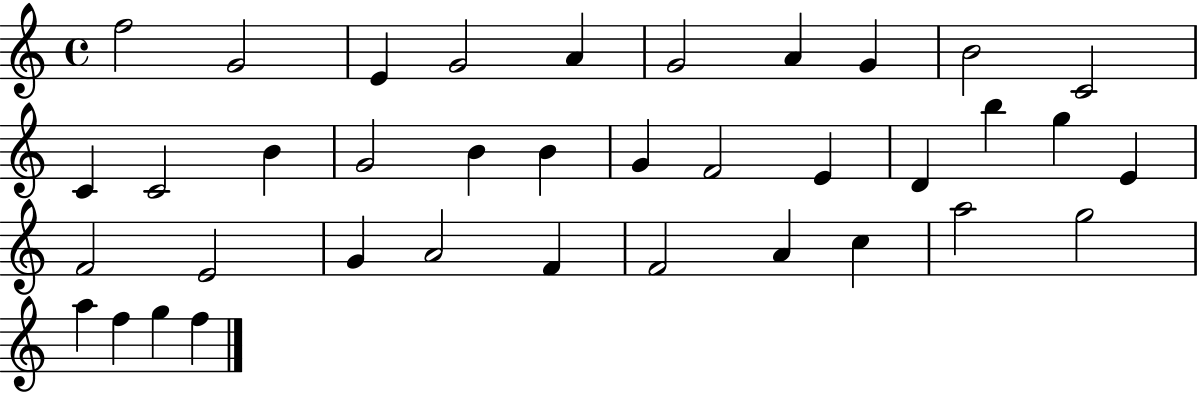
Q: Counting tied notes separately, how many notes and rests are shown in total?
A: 37